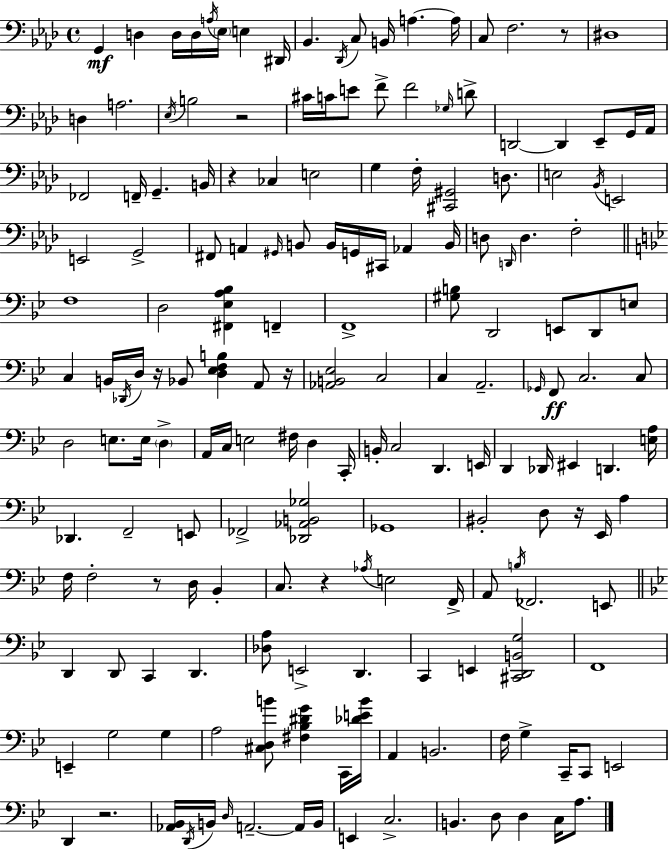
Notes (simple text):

G2/q D3/q D3/s D3/s {A3/s} Eb3/s E3/q D#2/s Bb2/q. {Db2/s} C3/e B2/s A3/q. A3/s C3/e F3/h. R/e D#3/w D3/q A3/h. {Eb3/s} B3/h R/h C#4/s C4/s E4/e F4/e F4/h {Gb3/s} D4/e D2/h D2/q Eb2/e G2/s Ab2/s Fb2/h F2/s G2/q. B2/s R/q Cb3/q E3/h G3/q F3/s [C#2,G#2]/h D3/e. E3/h {Bb2/s} E2/h E2/h G2/h F#2/e A2/q {G#2/s} B2/e B2/s G2/s C#2/s Ab2/q B2/s D3/e {D2/s} D3/q. F3/h F3/w D3/h [F#2,Eb3,A3,Bb3]/q F2/q F2/w [G#3,B3]/e D2/h E2/e D2/e E3/e C3/q B2/s {Db2/s} D3/s R/s Bb2/e [D3,Eb3,F3,B3]/q A2/e R/s [Ab2,B2,Eb3]/h C3/h C3/q A2/h. {Gb2/s} F2/e C3/h. C3/e D3/h E3/e. E3/s D3/q A2/s C3/s E3/h F#3/s D3/q C2/s B2/s C3/h D2/q. E2/s D2/q Db2/s E#2/q D2/q. [E3,A3]/s Db2/q. F2/h E2/e Fb2/h [Db2,Ab2,B2,Gb3]/h Gb2/w B#2/h D3/e R/s Eb2/s A3/q F3/s F3/h R/e D3/s Bb2/q C3/e. R/q {Ab3/s} E3/h F2/s A2/e {B3/s} Fb2/h. E2/e D2/q D2/e C2/q D2/q. [Db3,A3]/e E2/h D2/q. C2/q E2/q [C#2,D2,B2,G3]/h F2/w E2/q G3/h G3/q A3/h [C#3,D3,B4]/e [F#3,Bb3,D#4,G4]/q C2/s [Db4,E4,B4]/s A2/q B2/h. F3/s G3/q C2/s C2/e E2/h D2/q R/h. [Ab2,Bb2]/s {D2/s} B2/s {D3/s} A2/h. A2/s B2/s E2/q C3/h. B2/q. D3/e D3/q C3/s A3/e.